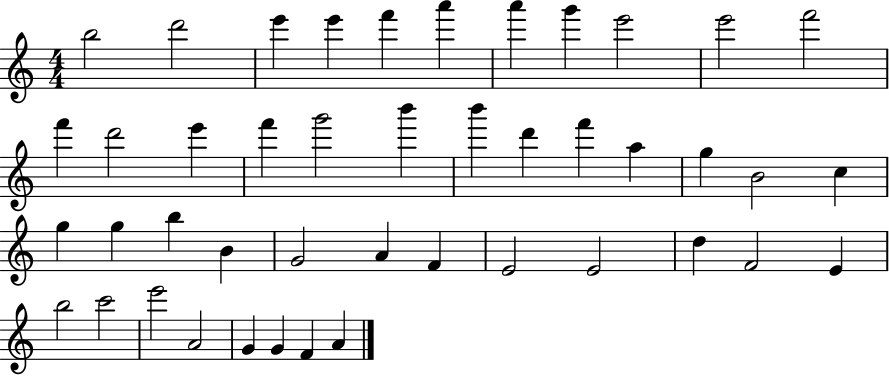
X:1
T:
M:4/4
L:1/8
K:C
b4 d'4 | e'2 e'2 f'2 a'2 | a'2 g'2 e'4 | e'4 f'4 |
f'2 d'4 e'2 | f'2 g'4 b'2 | b'2 d'2 f'2 a2 | g2 B4 c2 |
g2 g2 b2 B2 | G4 A2 F2 | E4 E4 | d2 F4 E2 |
b4 c'4 | e'4 A4 | G2 G2 F2 A2 |]